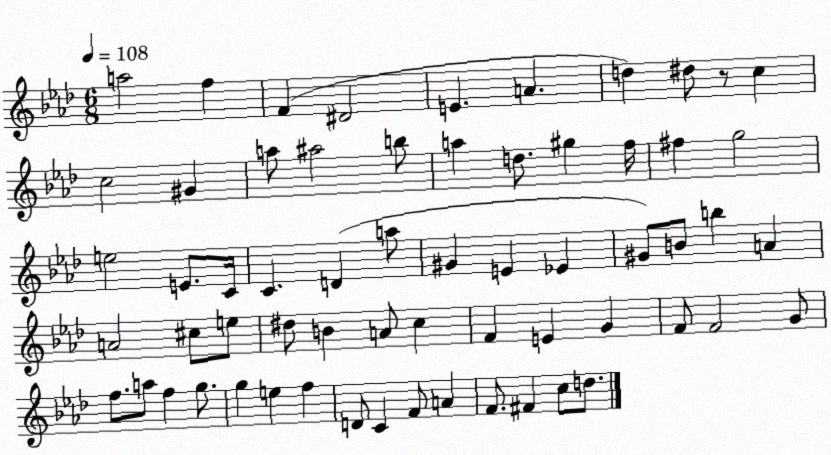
X:1
T:
M:6/8
L:1/8
Q:1/4=108
K:Ab
=a4 f2 | (F2 ^D4 | =E3 =A3 | =d2) ^d z c2 |
c4 ^G2 | =a ^a4 =b | =a2 =d3/2 ^g2 f/2 | ^f2 g4 |
=e4 =E3/2 C/2 | C3 (=D2 =a | ^G2 =E2 _E2 | ^G) =B =b2 =A2 |
=A4 ^c =e | ^d =B2 =A c2 | F2 =E2 G2 | F F4 G |
f3/2 =a f2 g3/2 | g2 =e2 f2 | =D C2 F =A2 | F3/2 ^F2 c =d3/2 |]